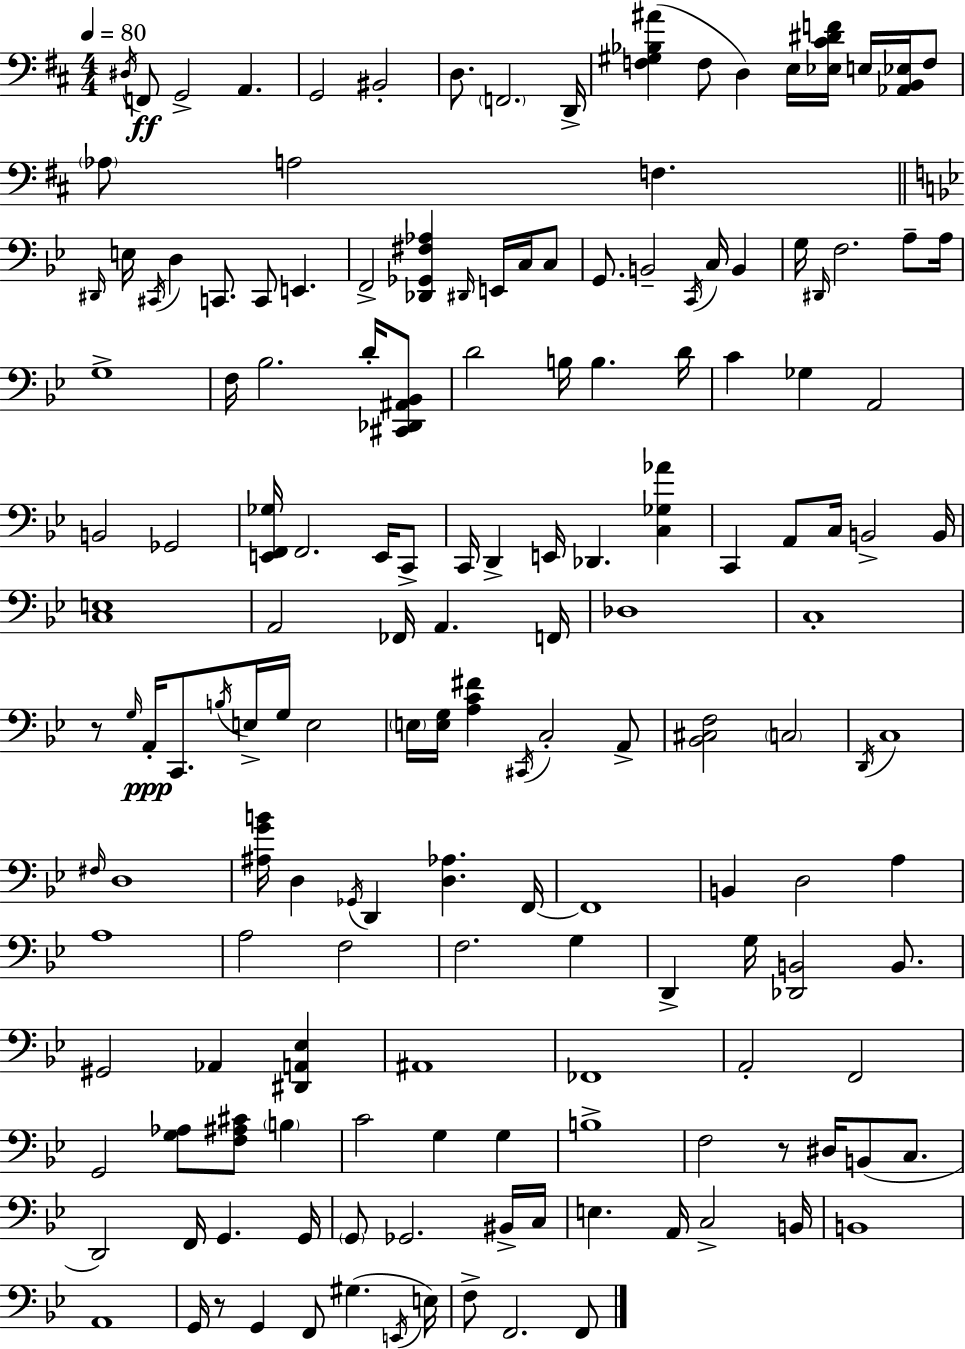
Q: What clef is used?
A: bass